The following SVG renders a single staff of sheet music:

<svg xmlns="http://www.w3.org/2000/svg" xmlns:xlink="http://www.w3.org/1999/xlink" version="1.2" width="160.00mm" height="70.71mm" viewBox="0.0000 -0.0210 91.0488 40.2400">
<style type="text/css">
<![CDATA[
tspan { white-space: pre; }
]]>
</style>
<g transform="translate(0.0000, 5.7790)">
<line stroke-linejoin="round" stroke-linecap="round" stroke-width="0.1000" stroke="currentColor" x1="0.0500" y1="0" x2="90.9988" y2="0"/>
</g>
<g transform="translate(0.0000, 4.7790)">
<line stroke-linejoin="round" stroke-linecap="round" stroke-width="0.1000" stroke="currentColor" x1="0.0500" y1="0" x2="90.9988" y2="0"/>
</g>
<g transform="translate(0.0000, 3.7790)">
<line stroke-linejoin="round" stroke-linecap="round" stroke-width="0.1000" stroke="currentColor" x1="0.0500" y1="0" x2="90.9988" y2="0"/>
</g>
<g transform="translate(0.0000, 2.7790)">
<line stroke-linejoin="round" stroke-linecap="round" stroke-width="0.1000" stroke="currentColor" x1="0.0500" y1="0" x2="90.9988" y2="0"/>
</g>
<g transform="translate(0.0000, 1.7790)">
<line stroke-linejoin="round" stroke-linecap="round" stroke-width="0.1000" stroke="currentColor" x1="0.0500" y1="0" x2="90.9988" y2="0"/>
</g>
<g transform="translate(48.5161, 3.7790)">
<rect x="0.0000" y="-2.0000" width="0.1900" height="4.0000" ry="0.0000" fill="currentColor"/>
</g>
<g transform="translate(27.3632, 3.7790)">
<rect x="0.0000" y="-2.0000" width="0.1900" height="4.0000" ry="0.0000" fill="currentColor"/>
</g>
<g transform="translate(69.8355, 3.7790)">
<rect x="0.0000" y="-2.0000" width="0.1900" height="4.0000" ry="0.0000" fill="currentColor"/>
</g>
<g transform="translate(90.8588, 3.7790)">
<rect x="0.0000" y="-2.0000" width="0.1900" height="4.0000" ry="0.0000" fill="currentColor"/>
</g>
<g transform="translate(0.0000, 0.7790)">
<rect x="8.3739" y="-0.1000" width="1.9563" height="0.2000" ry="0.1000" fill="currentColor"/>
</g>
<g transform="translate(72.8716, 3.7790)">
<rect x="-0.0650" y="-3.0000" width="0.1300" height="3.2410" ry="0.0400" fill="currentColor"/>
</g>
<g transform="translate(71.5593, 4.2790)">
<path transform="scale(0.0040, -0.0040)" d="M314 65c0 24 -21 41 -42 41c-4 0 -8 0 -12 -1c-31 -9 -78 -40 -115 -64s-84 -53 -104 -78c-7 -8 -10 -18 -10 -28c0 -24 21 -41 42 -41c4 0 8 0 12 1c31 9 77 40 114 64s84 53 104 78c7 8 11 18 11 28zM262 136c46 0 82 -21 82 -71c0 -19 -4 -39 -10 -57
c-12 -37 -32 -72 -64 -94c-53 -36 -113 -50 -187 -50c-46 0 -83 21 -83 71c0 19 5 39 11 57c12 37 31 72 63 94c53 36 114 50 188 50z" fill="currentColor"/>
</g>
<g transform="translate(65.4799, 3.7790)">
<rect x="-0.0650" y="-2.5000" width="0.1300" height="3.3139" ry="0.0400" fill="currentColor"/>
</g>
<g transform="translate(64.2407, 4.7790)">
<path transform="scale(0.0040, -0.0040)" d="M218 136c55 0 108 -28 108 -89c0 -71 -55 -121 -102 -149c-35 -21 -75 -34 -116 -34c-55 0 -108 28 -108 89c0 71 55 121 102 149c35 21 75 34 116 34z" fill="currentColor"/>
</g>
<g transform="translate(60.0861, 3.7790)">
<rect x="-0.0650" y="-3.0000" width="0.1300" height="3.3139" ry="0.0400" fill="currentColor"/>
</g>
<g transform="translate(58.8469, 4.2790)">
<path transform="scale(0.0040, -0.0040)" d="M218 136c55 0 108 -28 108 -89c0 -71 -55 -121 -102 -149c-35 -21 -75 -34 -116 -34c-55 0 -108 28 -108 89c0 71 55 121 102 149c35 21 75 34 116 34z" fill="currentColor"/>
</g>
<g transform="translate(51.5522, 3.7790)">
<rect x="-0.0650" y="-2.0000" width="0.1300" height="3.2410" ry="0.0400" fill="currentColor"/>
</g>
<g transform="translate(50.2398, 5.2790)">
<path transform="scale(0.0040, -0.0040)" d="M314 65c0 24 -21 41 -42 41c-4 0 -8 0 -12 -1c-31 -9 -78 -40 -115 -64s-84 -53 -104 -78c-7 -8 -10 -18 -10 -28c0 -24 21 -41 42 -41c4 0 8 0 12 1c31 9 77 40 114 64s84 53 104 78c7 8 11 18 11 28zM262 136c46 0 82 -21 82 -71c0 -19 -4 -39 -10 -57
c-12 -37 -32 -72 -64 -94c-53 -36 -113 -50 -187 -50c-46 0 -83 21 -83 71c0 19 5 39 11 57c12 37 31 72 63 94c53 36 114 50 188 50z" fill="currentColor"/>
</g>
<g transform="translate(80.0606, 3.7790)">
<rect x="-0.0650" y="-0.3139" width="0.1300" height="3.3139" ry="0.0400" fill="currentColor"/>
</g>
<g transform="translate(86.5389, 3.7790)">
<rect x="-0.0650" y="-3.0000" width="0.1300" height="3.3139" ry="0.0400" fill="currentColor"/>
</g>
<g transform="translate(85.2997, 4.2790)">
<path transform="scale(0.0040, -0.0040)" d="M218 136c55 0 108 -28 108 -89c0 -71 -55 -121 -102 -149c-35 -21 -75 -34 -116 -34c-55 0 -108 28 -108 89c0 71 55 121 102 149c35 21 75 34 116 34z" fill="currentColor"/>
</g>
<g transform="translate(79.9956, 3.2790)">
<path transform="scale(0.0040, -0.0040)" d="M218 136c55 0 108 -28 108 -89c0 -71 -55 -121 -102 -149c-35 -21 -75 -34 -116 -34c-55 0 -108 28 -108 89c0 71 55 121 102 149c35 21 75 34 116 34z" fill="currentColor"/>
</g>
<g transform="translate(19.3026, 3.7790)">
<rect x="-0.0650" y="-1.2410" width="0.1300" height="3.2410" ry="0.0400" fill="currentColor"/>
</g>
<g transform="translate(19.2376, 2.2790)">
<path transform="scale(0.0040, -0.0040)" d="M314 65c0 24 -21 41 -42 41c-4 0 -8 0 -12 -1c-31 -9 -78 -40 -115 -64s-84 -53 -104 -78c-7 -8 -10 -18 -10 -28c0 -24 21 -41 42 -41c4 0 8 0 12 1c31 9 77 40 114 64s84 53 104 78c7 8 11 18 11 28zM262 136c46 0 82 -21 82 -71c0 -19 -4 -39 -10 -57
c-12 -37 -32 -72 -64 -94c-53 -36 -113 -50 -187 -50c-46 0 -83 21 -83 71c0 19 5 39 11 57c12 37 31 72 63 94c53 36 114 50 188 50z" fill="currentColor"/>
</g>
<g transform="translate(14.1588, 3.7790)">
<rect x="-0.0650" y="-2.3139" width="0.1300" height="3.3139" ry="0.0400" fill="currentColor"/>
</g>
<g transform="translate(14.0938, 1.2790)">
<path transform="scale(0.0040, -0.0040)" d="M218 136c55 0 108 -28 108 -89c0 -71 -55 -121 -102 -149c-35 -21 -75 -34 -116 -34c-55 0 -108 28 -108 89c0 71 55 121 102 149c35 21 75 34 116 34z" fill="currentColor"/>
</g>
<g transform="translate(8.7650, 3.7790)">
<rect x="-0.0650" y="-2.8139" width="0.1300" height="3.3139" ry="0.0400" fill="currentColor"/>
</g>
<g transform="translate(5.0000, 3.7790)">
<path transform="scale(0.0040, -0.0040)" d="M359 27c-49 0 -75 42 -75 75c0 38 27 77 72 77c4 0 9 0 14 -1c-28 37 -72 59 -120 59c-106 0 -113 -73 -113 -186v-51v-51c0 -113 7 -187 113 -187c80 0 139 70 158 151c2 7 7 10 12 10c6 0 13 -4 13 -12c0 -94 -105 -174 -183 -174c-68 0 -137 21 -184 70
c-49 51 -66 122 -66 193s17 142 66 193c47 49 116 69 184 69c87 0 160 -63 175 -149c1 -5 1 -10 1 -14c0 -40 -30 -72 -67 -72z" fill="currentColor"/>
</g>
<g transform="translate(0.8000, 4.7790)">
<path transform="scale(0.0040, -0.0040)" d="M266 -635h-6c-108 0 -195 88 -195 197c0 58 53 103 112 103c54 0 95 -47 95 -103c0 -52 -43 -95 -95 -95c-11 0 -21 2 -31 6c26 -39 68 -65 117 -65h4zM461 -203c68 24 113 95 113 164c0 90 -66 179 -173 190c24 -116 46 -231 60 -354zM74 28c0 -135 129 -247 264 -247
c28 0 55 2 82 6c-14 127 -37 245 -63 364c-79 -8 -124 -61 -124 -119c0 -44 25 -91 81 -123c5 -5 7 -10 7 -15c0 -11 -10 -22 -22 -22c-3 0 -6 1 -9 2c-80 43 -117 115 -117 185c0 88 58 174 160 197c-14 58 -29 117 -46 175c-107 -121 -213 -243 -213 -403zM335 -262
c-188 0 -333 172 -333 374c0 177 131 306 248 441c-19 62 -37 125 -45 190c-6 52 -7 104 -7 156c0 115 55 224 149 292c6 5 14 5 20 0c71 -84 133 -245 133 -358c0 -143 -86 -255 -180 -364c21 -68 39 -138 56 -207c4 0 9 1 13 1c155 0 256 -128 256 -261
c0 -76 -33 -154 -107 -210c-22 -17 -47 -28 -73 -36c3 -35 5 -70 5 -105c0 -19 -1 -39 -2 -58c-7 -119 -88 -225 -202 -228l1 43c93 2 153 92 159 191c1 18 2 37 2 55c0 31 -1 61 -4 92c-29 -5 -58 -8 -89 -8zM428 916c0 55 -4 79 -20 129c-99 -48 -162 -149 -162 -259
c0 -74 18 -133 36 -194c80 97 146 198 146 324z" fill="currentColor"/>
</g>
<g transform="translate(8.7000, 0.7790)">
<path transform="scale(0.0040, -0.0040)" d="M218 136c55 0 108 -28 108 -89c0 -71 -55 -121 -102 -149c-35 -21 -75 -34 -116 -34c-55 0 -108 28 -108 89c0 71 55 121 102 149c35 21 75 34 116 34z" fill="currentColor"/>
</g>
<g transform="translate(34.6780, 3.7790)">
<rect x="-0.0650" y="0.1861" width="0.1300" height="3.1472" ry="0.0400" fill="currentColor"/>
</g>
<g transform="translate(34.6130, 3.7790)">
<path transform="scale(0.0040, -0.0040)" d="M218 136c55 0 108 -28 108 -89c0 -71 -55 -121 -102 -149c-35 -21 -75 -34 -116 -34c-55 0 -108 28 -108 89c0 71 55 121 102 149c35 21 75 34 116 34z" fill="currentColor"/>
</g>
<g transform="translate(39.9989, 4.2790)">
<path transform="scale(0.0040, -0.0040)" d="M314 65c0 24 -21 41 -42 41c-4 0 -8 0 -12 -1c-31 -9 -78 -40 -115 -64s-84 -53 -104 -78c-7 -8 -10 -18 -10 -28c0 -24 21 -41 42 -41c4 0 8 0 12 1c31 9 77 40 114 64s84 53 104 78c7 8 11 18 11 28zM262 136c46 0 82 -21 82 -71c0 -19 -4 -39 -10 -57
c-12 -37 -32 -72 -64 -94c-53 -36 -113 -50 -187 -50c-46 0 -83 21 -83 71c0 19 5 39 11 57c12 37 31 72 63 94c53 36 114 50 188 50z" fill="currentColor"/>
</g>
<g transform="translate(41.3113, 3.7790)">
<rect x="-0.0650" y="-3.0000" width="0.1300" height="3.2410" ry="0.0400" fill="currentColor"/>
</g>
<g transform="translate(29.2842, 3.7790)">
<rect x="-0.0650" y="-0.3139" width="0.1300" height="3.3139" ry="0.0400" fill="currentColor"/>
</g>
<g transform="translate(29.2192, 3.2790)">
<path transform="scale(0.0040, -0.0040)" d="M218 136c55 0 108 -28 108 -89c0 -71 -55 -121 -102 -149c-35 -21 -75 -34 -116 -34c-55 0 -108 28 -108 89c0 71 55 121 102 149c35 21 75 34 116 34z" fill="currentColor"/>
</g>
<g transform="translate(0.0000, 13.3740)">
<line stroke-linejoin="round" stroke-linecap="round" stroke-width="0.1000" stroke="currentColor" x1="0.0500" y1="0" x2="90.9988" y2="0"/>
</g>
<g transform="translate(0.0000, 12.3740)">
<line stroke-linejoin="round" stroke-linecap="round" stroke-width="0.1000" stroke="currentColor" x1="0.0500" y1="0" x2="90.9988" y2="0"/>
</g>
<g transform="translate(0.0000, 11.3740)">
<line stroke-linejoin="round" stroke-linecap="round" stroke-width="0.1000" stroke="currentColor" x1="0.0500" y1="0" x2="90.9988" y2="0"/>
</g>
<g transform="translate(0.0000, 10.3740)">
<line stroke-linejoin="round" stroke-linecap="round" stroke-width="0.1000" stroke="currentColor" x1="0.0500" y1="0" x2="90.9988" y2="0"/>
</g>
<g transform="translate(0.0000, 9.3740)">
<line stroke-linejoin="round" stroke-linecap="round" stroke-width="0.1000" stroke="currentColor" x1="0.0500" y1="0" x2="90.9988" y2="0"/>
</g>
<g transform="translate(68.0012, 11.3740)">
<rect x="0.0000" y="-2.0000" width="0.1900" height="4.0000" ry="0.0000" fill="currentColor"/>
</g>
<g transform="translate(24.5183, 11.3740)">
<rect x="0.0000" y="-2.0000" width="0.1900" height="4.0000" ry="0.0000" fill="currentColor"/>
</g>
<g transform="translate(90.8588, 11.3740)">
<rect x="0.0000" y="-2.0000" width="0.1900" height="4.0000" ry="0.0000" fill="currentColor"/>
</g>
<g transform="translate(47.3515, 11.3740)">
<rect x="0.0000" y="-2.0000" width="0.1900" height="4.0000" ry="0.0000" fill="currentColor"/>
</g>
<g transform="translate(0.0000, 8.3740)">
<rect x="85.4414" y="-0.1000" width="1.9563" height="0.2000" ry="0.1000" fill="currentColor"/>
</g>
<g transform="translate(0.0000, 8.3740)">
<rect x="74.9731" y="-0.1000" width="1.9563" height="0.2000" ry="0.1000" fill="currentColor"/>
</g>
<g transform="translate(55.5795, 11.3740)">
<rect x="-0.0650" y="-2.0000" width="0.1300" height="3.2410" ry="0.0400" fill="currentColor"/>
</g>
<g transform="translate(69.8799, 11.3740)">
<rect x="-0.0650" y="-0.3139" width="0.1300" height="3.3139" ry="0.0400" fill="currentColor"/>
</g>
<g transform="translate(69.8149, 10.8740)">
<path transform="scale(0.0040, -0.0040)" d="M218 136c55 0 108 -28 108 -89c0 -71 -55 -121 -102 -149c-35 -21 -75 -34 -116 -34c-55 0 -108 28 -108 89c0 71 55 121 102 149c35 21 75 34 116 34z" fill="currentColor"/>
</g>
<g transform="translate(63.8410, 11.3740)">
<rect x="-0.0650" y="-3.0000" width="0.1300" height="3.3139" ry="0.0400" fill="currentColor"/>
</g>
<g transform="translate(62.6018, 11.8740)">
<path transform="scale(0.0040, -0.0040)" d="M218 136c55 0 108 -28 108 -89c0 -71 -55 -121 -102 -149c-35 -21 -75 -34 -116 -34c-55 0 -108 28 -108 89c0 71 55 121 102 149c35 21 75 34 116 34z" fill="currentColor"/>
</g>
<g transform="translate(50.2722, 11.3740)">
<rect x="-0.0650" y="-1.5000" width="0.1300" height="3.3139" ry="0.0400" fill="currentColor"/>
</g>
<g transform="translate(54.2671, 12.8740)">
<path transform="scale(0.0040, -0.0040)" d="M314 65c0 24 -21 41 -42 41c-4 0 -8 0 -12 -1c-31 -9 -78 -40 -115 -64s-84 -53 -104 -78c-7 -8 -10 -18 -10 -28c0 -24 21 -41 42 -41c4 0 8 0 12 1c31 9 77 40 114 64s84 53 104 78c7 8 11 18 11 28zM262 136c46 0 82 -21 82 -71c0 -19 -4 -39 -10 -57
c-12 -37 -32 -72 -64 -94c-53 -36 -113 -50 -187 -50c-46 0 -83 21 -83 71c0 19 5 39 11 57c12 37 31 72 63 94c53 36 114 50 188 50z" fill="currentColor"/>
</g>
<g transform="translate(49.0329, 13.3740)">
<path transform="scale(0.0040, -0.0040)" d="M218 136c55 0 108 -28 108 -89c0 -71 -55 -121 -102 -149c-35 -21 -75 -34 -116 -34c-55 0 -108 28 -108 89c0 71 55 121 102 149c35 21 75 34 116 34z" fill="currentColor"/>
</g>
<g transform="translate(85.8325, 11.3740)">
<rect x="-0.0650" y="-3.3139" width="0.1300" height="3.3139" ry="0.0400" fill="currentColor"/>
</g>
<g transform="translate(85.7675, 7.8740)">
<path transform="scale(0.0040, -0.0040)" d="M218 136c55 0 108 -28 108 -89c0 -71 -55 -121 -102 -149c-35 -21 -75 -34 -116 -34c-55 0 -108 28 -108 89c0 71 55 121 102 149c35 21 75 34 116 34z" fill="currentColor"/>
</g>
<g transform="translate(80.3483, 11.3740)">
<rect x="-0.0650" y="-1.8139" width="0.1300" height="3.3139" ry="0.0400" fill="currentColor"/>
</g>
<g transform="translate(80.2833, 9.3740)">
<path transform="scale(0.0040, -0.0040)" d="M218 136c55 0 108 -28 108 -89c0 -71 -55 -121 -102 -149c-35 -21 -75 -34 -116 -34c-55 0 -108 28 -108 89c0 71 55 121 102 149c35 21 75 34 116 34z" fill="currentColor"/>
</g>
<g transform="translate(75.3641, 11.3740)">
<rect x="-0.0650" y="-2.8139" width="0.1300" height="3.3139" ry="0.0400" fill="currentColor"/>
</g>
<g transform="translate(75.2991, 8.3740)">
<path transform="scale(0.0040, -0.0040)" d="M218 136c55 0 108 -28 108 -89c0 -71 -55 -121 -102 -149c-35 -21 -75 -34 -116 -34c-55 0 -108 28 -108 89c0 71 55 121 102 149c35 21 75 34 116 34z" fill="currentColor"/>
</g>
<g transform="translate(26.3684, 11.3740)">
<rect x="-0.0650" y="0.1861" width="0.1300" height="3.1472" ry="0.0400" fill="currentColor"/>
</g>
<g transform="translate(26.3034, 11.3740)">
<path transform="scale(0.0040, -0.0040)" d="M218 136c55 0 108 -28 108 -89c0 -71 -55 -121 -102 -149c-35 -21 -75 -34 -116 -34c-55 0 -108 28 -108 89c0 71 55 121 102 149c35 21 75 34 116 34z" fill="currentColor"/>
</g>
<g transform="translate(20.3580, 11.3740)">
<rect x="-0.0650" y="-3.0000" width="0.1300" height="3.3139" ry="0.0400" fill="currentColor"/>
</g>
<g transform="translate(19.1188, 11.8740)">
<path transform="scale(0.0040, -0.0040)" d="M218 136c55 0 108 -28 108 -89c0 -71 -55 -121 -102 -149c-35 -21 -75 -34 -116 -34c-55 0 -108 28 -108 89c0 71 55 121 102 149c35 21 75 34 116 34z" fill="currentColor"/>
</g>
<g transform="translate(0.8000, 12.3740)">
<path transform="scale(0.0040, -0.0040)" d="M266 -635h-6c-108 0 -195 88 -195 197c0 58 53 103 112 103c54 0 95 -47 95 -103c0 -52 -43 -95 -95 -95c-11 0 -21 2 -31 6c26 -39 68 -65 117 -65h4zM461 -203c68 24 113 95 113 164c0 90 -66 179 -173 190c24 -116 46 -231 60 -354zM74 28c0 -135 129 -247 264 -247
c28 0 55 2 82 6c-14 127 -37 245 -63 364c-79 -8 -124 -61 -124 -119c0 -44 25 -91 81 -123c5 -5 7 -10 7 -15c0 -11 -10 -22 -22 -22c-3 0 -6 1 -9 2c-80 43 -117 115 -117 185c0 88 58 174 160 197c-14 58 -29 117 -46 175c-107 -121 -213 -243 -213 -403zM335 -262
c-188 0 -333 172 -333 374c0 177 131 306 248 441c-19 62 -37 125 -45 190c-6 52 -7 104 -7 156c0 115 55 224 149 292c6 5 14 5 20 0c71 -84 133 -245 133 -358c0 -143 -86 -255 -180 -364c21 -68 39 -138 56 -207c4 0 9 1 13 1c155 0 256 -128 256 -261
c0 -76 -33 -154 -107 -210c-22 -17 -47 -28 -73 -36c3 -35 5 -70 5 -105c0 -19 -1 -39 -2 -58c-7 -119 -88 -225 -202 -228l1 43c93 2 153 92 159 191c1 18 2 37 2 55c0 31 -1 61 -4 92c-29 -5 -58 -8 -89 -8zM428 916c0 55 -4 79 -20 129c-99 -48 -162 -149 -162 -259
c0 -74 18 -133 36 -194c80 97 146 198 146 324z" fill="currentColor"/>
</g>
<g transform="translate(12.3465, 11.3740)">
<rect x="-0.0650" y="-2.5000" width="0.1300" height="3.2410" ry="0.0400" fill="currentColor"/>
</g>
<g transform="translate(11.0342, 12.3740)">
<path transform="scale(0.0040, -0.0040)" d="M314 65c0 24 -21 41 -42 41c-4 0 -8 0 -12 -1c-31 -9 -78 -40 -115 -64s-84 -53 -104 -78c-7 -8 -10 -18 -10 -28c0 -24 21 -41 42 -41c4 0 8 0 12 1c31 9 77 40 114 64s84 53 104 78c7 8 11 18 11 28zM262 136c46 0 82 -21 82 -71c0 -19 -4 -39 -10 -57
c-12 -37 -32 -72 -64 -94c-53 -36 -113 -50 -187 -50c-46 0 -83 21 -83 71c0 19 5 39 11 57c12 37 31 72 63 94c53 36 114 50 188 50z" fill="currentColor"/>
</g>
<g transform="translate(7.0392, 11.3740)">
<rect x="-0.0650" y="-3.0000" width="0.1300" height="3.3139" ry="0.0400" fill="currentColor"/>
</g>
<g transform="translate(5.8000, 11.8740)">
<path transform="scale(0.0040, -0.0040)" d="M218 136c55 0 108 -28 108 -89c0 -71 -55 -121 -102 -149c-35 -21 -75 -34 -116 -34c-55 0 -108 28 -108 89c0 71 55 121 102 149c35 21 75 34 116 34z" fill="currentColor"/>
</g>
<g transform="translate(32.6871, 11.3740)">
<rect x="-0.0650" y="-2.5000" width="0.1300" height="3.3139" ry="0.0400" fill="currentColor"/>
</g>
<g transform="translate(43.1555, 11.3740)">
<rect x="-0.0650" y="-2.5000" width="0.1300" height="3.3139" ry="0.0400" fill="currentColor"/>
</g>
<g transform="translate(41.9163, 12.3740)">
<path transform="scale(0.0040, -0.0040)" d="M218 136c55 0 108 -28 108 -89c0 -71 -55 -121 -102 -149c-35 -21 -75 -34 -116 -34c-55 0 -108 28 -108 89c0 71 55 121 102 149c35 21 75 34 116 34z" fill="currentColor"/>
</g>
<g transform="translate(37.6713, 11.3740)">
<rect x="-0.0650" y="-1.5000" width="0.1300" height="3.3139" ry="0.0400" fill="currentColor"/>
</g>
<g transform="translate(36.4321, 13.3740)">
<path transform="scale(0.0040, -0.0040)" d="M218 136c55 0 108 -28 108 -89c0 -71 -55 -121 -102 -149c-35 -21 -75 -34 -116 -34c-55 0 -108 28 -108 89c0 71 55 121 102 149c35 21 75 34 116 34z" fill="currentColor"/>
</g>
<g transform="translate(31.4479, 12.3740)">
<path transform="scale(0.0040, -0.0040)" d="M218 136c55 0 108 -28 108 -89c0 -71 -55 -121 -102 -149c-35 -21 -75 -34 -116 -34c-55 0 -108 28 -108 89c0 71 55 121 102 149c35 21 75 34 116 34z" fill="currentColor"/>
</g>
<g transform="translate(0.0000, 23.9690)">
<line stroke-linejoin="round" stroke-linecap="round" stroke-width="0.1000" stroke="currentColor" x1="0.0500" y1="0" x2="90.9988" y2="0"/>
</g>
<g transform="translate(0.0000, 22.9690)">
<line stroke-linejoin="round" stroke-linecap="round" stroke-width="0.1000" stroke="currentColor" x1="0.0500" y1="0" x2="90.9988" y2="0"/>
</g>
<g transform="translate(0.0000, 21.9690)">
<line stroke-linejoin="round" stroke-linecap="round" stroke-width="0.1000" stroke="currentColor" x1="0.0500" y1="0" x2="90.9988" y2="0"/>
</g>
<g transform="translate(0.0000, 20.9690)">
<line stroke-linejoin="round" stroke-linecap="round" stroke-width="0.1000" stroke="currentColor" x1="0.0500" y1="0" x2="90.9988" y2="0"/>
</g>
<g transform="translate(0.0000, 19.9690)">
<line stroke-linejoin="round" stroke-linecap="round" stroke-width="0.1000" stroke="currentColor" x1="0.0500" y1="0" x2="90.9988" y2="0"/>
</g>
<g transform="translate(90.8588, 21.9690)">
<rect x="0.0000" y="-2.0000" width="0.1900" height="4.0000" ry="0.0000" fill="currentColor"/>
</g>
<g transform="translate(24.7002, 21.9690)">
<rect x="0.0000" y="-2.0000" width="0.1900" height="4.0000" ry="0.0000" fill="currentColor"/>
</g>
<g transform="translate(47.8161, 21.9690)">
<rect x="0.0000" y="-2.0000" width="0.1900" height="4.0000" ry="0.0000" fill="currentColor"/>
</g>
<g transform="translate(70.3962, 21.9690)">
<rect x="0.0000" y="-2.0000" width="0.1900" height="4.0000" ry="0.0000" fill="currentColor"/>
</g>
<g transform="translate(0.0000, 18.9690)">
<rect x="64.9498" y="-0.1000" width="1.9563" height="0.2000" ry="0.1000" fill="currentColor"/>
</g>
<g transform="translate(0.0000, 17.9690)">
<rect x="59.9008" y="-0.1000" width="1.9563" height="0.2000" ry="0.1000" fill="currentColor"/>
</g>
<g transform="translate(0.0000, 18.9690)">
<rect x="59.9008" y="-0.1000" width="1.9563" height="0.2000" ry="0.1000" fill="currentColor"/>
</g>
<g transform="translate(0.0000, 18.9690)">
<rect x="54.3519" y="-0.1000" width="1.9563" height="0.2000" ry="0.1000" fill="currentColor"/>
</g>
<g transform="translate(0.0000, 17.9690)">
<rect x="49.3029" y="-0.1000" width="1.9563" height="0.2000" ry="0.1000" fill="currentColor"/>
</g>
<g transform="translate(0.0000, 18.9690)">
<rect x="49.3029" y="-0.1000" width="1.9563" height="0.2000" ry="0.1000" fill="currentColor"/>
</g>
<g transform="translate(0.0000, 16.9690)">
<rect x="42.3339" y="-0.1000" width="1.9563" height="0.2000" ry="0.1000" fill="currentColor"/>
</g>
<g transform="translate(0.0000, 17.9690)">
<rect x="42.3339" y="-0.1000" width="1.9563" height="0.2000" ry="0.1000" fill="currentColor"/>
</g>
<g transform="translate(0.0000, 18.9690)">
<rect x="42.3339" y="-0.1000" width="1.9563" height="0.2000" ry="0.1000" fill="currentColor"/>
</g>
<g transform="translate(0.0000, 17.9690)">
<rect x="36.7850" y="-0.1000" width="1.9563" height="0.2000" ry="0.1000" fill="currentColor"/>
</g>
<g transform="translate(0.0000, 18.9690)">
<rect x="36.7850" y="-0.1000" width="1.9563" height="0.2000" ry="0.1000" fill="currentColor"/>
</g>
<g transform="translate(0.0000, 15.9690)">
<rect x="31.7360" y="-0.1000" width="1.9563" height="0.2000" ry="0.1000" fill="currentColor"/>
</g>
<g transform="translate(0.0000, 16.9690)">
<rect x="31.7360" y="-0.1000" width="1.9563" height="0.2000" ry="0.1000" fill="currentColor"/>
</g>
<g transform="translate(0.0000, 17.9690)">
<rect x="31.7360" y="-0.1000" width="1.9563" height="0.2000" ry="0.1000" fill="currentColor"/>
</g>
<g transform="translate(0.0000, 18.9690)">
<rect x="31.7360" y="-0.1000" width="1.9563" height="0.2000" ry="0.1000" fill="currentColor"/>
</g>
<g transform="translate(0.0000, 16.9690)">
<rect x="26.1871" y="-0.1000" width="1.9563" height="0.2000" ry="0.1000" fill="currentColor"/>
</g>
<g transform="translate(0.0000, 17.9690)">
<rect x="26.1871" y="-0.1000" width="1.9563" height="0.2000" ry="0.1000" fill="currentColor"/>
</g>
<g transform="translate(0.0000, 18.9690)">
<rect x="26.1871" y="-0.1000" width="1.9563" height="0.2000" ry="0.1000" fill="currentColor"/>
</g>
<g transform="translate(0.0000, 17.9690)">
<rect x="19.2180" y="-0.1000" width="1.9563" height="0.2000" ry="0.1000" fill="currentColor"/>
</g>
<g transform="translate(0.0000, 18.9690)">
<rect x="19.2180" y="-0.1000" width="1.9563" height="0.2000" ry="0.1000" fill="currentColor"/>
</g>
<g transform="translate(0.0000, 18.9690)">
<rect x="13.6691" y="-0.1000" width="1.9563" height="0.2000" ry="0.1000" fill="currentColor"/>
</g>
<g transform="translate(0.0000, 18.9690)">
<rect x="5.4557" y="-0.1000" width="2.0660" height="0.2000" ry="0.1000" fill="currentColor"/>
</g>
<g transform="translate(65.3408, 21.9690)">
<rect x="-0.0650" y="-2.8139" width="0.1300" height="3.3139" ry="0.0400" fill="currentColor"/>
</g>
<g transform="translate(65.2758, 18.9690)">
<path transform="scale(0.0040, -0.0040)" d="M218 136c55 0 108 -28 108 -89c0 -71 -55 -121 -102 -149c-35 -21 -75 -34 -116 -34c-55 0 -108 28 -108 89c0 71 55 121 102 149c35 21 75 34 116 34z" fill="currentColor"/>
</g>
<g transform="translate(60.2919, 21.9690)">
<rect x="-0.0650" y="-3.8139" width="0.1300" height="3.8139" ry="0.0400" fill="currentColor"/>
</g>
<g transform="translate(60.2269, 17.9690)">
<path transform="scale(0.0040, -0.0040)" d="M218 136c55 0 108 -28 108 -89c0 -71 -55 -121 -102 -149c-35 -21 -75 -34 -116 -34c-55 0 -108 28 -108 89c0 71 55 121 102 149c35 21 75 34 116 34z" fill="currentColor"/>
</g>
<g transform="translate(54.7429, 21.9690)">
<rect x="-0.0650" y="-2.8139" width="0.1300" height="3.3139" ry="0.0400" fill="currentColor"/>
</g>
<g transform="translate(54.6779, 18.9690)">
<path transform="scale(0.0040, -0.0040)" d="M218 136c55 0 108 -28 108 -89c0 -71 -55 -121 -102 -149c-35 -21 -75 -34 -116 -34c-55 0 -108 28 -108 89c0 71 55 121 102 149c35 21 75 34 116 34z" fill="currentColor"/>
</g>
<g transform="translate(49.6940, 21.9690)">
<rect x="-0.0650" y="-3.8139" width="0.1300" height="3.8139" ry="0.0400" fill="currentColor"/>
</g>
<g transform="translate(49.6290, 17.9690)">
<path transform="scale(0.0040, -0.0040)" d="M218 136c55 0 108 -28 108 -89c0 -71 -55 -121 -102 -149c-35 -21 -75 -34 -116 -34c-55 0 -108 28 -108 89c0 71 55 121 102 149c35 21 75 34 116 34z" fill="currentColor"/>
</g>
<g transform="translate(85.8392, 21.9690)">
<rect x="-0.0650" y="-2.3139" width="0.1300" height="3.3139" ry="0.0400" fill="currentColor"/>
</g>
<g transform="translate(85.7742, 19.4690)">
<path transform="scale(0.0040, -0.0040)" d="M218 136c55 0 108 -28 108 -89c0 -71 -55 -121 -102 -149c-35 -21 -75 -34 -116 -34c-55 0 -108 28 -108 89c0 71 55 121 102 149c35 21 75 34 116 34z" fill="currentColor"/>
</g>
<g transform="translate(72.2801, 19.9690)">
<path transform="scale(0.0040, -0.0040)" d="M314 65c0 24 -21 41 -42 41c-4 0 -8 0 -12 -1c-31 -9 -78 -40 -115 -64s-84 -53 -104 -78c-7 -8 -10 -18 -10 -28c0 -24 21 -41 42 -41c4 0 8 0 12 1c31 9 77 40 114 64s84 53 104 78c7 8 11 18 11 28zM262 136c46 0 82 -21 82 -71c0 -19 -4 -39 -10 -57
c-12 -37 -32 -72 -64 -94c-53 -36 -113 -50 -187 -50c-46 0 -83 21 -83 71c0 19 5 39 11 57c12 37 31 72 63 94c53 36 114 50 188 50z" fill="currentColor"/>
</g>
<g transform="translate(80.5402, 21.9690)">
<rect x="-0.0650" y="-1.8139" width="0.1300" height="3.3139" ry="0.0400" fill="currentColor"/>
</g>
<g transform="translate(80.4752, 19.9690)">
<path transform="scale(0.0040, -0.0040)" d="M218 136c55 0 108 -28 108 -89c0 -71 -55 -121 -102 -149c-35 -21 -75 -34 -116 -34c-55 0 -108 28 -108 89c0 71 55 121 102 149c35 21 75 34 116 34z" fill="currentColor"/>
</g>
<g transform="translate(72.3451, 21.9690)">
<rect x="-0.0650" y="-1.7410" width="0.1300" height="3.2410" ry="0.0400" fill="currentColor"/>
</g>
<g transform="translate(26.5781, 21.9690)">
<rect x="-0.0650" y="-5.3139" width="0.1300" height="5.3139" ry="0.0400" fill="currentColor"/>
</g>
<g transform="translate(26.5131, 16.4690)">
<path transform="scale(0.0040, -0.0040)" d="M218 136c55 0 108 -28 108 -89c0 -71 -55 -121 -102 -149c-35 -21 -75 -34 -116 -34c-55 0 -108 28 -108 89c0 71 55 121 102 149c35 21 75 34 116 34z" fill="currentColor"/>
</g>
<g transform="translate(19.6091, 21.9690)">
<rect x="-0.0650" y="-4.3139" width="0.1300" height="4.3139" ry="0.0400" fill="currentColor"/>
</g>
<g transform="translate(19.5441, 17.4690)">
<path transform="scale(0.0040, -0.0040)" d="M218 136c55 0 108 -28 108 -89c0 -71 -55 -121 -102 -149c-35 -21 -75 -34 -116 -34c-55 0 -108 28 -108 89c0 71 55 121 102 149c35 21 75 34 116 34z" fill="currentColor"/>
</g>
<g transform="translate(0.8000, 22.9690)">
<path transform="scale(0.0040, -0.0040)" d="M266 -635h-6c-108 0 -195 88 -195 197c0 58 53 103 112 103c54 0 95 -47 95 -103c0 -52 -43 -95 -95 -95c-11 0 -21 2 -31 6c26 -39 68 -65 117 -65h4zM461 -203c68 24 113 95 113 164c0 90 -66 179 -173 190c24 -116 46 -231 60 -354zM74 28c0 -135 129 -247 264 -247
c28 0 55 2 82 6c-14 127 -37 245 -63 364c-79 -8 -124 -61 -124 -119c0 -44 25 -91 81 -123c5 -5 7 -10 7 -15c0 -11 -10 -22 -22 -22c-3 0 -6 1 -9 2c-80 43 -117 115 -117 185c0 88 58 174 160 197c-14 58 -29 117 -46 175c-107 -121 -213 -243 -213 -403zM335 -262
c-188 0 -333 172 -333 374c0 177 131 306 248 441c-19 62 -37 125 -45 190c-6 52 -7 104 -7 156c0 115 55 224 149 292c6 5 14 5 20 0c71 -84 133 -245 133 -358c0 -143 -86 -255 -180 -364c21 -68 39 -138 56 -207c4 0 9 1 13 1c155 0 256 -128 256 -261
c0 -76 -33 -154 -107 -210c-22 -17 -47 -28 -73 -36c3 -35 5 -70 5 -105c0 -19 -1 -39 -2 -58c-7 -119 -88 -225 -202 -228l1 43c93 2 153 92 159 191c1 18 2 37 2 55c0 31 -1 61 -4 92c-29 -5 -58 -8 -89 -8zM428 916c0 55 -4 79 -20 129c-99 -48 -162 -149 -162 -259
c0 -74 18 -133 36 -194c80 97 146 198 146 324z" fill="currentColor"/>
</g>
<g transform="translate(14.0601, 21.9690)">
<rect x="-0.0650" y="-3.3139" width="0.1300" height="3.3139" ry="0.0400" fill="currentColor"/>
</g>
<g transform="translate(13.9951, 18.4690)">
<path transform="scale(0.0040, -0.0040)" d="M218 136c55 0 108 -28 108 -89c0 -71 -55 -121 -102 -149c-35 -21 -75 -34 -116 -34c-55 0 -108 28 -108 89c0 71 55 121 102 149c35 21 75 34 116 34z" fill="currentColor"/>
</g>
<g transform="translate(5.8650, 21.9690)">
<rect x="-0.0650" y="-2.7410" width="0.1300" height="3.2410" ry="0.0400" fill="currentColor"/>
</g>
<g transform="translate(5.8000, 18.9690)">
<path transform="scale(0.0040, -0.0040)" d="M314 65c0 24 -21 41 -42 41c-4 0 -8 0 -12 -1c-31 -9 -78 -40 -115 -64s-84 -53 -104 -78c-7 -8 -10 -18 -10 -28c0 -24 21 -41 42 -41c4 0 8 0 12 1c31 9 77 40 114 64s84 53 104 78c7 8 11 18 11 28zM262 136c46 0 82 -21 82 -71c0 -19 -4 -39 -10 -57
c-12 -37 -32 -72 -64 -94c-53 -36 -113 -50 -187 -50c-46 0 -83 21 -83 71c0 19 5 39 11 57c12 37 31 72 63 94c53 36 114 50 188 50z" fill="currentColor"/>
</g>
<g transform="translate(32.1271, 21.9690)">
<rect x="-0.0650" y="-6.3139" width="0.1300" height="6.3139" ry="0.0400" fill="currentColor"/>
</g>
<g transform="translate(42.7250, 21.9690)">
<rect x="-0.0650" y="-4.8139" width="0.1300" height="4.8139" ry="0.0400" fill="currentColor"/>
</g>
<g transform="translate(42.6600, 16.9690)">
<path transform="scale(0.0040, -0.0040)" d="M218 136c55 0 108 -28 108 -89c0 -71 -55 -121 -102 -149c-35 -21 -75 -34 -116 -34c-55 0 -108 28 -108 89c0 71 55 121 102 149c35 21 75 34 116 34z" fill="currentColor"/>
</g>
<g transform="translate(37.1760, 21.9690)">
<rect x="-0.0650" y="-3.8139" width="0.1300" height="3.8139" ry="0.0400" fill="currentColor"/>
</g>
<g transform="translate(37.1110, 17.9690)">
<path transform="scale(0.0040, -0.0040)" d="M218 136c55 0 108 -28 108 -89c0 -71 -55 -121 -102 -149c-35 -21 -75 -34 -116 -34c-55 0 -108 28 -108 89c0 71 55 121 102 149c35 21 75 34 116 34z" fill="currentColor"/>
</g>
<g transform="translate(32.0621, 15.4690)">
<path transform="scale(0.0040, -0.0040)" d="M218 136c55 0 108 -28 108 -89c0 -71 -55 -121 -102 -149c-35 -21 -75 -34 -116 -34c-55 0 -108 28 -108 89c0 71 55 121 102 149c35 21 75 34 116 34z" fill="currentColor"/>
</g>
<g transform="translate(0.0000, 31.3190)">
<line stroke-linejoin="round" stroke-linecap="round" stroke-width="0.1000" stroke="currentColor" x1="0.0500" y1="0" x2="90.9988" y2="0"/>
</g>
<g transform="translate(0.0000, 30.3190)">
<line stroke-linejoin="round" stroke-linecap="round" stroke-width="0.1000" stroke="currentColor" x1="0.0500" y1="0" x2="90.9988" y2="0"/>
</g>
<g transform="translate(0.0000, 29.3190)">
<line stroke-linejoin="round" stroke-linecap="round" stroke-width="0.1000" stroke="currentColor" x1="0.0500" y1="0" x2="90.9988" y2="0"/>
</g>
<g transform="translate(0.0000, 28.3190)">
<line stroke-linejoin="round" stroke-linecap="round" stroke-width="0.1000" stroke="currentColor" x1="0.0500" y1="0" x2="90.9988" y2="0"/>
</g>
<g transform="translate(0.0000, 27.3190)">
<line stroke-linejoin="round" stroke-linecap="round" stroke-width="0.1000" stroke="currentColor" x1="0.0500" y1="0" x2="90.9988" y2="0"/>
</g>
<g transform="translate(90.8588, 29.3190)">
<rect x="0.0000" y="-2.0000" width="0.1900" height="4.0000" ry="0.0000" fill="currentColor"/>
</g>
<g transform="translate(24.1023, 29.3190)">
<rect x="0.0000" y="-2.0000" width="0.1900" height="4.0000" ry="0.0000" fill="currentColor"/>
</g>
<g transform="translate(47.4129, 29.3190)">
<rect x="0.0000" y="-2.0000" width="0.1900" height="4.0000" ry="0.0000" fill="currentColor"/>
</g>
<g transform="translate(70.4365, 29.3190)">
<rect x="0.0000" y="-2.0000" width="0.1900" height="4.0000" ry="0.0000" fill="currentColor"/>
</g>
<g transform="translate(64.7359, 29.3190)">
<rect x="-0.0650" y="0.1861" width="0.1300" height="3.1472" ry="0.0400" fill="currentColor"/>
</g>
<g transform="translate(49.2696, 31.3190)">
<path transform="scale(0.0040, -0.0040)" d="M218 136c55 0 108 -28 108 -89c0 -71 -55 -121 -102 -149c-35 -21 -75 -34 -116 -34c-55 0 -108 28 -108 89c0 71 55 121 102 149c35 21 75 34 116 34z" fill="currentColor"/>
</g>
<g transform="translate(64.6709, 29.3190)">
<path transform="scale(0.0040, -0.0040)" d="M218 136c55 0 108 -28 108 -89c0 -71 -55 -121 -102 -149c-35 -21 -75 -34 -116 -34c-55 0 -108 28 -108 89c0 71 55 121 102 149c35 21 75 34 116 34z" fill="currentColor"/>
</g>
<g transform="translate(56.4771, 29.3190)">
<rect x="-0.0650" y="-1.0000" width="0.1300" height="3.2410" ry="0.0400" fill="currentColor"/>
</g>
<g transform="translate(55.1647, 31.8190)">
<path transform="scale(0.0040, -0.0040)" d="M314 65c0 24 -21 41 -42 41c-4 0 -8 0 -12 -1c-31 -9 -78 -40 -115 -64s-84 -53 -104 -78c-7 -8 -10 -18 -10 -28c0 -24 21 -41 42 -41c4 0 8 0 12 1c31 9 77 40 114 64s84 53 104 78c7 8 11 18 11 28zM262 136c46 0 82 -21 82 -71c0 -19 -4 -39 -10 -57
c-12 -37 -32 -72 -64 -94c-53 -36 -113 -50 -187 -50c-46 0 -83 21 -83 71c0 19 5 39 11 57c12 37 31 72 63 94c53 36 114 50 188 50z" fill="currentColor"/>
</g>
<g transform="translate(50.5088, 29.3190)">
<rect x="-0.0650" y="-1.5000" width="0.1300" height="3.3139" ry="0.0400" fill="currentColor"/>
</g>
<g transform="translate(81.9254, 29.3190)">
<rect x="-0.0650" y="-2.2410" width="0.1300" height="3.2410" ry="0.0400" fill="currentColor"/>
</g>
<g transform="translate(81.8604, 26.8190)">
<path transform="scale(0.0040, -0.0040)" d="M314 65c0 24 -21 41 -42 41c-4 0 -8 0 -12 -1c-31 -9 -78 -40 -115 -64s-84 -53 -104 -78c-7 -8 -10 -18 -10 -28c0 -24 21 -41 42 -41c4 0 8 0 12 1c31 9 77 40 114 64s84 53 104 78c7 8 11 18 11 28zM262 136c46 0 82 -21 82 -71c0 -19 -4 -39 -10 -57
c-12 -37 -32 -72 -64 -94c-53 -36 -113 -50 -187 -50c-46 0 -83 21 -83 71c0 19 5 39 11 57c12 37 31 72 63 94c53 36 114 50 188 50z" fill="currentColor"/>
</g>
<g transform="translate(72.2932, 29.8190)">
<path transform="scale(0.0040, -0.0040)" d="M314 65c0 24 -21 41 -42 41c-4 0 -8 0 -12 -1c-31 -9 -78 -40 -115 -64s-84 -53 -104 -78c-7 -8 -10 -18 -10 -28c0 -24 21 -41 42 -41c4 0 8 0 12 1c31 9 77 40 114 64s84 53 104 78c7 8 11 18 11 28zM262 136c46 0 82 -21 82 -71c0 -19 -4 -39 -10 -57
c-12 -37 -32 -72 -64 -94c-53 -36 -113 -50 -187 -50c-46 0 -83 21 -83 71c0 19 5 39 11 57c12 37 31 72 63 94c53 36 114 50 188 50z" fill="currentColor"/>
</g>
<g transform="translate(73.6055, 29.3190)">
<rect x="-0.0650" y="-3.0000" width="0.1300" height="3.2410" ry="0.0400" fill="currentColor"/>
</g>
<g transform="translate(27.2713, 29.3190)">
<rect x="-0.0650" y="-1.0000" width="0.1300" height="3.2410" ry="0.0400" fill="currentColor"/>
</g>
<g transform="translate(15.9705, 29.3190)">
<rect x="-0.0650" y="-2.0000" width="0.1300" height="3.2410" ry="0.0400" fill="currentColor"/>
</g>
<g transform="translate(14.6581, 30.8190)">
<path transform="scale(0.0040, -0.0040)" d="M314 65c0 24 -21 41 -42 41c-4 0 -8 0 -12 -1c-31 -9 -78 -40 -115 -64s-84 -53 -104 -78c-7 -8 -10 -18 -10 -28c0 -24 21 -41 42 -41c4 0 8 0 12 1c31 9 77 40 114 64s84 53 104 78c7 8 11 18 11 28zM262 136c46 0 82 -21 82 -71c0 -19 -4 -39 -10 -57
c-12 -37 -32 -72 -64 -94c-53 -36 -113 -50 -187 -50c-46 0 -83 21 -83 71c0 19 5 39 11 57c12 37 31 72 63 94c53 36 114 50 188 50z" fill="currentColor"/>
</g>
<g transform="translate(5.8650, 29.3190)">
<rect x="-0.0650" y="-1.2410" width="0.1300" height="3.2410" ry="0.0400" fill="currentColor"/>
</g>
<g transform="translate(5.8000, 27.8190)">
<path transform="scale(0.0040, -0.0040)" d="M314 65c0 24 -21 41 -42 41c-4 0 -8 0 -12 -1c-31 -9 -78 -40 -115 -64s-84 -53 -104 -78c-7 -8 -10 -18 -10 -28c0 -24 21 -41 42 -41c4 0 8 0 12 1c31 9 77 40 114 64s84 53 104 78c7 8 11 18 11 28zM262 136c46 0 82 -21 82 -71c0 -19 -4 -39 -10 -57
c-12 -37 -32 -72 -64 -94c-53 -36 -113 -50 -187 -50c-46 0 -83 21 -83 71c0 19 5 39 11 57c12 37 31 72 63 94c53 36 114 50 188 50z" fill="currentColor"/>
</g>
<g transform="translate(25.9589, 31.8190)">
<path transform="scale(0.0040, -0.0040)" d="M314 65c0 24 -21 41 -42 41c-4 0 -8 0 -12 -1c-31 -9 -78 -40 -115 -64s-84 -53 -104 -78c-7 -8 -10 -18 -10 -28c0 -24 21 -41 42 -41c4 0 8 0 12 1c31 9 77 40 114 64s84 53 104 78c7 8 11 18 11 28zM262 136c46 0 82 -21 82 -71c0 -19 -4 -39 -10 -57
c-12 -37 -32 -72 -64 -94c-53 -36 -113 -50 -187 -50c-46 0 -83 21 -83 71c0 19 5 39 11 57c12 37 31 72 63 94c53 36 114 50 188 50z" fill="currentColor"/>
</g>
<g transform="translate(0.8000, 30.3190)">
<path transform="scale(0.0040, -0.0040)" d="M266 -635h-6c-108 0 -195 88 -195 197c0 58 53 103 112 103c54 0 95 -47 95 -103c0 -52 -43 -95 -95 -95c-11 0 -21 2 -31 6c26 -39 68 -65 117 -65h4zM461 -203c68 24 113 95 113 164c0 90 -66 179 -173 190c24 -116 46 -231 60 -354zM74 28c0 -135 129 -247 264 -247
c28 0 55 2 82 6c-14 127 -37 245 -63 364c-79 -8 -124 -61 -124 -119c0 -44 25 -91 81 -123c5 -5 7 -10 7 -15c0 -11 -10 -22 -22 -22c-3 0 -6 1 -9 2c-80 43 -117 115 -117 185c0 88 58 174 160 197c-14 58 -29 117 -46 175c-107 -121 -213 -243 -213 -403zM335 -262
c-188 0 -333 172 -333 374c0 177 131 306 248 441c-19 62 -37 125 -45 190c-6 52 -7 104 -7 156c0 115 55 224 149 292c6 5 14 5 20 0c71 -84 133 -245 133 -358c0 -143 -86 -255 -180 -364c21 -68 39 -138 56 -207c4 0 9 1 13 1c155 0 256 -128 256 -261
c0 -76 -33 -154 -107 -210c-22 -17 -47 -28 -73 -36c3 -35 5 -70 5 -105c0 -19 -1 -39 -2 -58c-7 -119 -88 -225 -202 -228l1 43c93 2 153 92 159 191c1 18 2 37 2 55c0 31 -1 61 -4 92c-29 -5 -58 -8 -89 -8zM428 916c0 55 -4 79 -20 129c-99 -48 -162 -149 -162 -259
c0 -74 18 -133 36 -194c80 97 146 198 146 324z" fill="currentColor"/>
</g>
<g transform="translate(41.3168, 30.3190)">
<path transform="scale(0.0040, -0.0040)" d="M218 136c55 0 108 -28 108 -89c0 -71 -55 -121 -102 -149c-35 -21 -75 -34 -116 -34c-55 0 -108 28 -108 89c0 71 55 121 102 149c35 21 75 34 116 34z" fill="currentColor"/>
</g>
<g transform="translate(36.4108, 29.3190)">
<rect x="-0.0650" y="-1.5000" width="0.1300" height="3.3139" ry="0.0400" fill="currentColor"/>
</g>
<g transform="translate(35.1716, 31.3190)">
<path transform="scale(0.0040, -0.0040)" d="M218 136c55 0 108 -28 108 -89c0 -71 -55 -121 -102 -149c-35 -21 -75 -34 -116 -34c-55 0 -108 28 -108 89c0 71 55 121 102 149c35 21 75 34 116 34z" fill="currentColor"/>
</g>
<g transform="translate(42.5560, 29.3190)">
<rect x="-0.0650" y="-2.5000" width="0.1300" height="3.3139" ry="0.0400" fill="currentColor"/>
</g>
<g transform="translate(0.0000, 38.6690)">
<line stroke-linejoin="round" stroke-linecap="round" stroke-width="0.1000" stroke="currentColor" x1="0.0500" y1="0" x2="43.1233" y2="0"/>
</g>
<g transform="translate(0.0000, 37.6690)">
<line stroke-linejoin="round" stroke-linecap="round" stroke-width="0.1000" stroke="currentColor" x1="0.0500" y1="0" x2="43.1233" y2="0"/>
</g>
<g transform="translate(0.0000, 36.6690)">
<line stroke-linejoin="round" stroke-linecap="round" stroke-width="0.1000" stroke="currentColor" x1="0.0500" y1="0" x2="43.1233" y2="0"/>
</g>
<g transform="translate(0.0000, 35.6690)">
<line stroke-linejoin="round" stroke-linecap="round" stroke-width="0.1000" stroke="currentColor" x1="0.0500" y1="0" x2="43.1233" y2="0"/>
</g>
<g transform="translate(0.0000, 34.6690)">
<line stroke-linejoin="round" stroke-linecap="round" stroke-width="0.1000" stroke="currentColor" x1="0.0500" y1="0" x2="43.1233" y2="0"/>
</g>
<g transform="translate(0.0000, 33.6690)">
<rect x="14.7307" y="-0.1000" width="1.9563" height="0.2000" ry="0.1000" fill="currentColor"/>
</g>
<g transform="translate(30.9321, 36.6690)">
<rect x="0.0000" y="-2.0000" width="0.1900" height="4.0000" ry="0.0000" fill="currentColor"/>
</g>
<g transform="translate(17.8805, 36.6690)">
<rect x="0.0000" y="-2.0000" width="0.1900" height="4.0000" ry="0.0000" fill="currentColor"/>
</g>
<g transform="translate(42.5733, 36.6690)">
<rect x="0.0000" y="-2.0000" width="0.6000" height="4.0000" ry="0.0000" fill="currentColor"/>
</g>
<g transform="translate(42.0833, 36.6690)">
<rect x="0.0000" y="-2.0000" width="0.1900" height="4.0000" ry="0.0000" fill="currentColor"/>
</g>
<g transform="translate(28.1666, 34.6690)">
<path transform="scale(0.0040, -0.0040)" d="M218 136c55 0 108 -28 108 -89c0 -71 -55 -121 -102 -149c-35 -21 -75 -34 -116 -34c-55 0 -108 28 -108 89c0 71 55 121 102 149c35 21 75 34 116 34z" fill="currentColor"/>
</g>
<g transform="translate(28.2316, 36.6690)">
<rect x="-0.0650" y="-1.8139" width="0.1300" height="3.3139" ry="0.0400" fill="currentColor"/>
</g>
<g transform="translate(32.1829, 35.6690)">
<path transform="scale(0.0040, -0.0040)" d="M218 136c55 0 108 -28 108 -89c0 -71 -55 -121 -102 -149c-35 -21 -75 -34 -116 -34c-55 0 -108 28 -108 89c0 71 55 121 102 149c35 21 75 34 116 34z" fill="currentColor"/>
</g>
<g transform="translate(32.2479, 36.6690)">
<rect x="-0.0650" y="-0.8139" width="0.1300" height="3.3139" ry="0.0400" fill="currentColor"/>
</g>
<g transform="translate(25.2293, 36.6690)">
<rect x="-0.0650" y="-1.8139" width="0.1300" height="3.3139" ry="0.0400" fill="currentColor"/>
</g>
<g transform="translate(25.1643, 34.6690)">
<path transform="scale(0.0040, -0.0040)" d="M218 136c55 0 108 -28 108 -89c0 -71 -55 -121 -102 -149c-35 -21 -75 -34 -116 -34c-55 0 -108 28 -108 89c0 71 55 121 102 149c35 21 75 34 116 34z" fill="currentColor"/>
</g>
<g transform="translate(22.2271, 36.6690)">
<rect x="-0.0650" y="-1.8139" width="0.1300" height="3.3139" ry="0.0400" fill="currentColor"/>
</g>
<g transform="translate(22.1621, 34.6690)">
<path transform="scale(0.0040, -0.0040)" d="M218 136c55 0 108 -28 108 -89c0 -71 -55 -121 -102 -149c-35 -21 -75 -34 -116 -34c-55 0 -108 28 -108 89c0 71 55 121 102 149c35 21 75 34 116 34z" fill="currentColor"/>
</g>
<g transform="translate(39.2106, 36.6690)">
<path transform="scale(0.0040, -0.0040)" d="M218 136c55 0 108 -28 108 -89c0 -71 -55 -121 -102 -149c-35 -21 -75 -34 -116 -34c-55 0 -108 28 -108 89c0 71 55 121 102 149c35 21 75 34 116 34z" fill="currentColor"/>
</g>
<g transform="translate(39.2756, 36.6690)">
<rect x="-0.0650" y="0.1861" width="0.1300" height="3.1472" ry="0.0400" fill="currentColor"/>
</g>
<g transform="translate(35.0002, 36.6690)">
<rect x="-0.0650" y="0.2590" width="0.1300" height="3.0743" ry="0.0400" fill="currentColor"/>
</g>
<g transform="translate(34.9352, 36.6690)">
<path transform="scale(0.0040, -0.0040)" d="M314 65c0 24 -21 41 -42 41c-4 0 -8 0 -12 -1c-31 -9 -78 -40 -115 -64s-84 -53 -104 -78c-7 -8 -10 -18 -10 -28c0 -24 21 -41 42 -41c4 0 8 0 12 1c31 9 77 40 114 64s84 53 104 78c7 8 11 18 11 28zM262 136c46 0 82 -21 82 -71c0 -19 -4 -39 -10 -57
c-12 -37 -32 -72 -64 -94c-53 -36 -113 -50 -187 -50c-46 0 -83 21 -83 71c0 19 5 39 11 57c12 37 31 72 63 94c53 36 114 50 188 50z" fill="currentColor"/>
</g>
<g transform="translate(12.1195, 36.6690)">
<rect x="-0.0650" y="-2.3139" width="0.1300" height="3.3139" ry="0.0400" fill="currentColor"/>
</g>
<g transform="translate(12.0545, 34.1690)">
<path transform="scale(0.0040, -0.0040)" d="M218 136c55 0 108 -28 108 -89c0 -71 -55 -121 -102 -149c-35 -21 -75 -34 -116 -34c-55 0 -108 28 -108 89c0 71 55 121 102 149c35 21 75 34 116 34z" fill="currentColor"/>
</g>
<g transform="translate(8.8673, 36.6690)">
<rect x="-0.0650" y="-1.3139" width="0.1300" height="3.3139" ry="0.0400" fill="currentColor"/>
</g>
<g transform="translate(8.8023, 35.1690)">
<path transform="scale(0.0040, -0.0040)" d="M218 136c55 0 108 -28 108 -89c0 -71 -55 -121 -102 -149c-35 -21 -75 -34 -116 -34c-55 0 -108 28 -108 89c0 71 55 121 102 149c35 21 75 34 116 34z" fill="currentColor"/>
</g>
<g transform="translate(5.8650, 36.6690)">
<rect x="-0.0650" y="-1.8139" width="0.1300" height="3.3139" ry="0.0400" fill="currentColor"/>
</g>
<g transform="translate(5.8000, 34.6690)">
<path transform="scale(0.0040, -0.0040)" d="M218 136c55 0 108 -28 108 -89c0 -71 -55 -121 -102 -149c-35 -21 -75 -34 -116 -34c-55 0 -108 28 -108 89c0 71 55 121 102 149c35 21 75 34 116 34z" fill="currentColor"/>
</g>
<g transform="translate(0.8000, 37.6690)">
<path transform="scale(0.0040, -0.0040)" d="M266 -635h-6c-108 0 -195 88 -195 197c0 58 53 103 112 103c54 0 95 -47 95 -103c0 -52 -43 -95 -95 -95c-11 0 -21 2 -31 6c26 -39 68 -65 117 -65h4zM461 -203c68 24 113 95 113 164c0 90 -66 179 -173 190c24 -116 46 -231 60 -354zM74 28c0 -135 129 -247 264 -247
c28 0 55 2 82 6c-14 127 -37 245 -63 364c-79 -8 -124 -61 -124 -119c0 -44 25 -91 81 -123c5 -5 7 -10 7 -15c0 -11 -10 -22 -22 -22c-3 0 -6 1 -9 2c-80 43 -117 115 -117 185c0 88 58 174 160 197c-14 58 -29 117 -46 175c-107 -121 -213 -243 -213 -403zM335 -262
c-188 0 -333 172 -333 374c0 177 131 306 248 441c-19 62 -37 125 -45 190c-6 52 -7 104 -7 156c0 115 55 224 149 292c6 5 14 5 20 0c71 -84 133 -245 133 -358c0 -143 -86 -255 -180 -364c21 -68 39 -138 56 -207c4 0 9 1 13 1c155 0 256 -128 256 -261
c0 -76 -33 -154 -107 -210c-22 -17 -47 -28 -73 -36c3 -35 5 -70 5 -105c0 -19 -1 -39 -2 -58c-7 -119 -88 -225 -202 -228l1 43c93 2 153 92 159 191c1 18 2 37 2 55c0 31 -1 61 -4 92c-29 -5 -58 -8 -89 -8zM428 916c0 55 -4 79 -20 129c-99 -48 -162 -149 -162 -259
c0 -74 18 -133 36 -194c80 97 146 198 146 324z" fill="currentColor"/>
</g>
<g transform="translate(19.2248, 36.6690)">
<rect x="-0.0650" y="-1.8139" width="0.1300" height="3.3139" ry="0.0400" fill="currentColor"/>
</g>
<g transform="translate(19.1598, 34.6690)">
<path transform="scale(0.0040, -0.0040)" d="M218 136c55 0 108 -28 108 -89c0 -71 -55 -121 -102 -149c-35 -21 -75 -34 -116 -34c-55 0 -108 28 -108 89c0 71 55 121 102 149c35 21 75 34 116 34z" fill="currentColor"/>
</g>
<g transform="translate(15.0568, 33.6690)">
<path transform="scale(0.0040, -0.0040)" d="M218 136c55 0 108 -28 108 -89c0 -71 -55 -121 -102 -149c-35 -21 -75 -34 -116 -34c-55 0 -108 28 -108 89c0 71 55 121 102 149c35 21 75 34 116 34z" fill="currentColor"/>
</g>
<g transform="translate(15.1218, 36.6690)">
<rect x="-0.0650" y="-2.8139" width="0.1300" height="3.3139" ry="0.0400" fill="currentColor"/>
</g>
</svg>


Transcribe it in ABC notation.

X:1
T:
M:C
L:1/8
K:C
a2 g2 e4 | c2 B2 A4 | F4 A2 G2 | A4 c2 A2 |
A2 G4 A2 | B2 G2 E2 G2 | E2 F4 A2 | c2 a2 f2 b2 |
a4 b2 d'2 | f'2 a'2 c'2 e'2 | c'2 a2 c'2 a2 | f4 f2 g2 |
e4 F4 | D4 E2 G2 | E2 D4 B2 | A4 g4 |
f2 e2 g2 a2 | f2 f2 f2 f2 | d2 B4 B2 |]